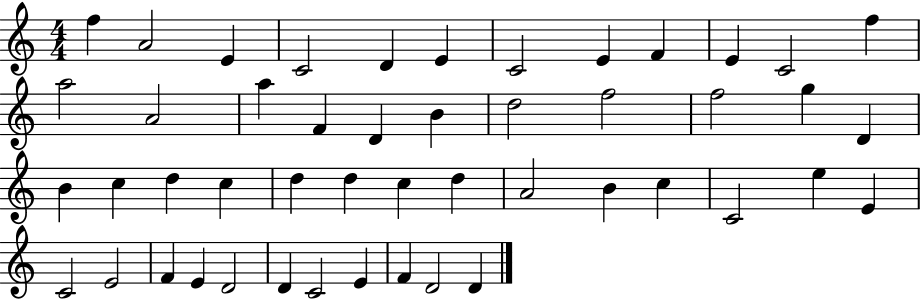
X:1
T:
M:4/4
L:1/8
K:C
f2 A4 E2 | C4 D2 E2 | C4 E2 F2 | E2 C4 f2 |
a4 A4 | a2 F2 D2 B2 | d4 f4 | f4 g2 D2 |
B2 c2 d2 c2 | d2 d2 c2 d2 | A4 B2 c2 | C4 e2 E2 |
C4 E4 | F2 E2 D4 | D2 C4 E2 | F2 D4 D2 |]